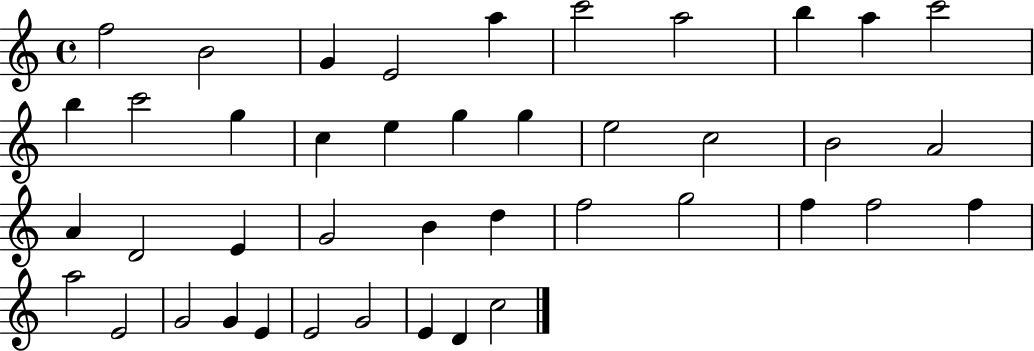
F5/h B4/h G4/q E4/h A5/q C6/h A5/h B5/q A5/q C6/h B5/q C6/h G5/q C5/q E5/q G5/q G5/q E5/h C5/h B4/h A4/h A4/q D4/h E4/q G4/h B4/q D5/q F5/h G5/h F5/q F5/h F5/q A5/h E4/h G4/h G4/q E4/q E4/h G4/h E4/q D4/q C5/h